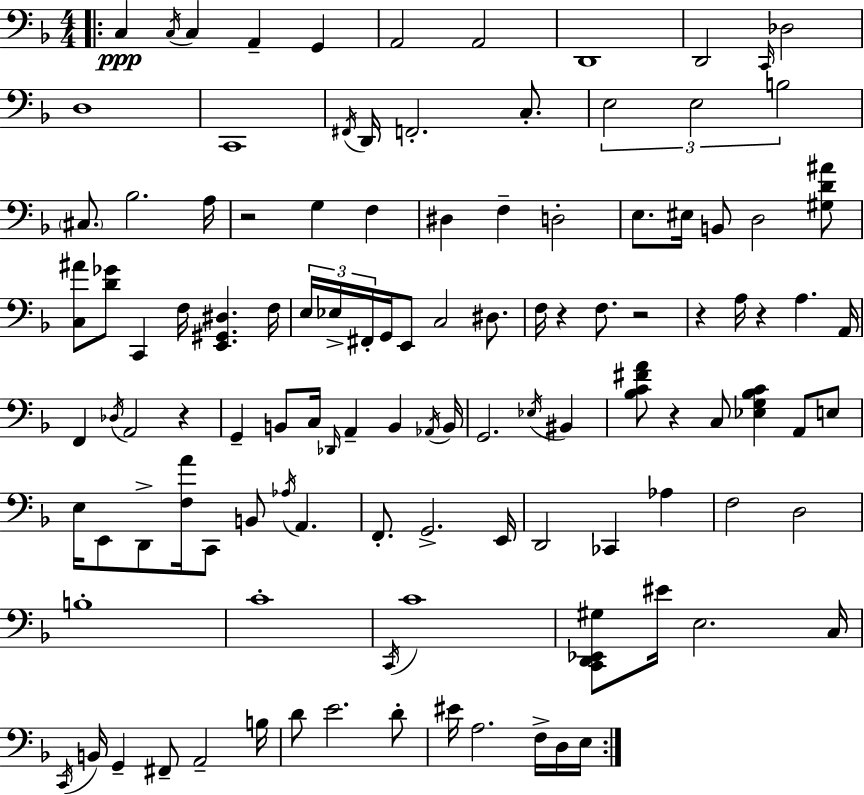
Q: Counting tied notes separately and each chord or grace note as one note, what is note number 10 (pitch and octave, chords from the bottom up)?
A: C2